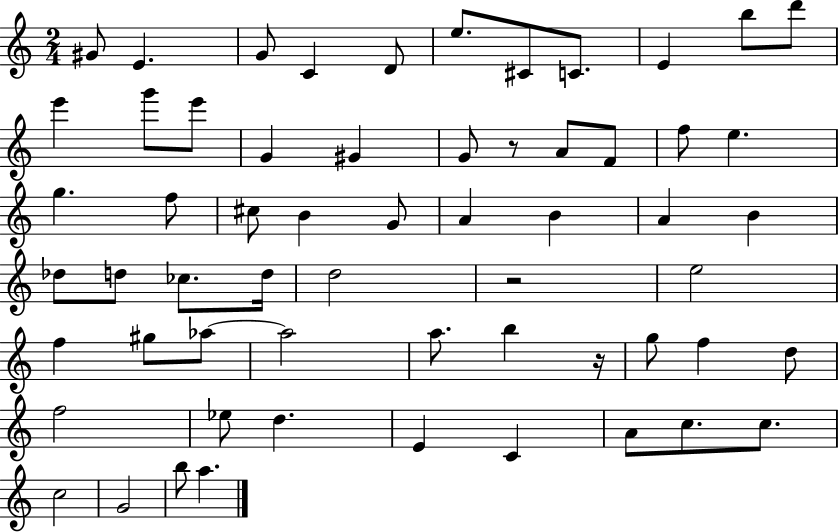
G#4/e E4/q. G4/e C4/q D4/e E5/e. C#4/e C4/e. E4/q B5/e D6/e E6/q G6/e E6/e G4/q G#4/q G4/e R/e A4/e F4/e F5/e E5/q. G5/q. F5/e C#5/e B4/q G4/e A4/q B4/q A4/q B4/q Db5/e D5/e Cb5/e. D5/s D5/h R/h E5/h F5/q G#5/e Ab5/e Ab5/h A5/e. B5/q R/s G5/e F5/q D5/e F5/h Eb5/e D5/q. E4/q C4/q A4/e C5/e. C5/e. C5/h G4/h B5/e A5/q.